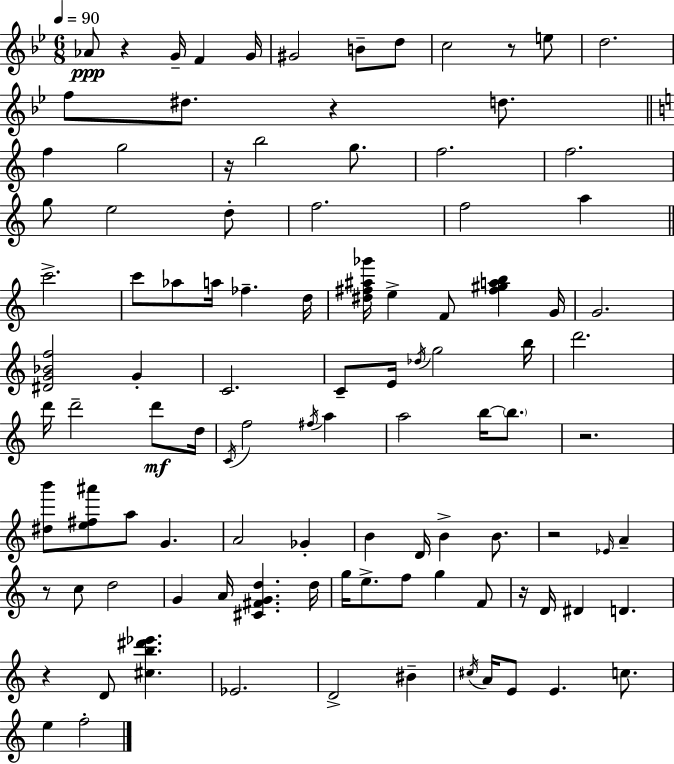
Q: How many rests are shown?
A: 9